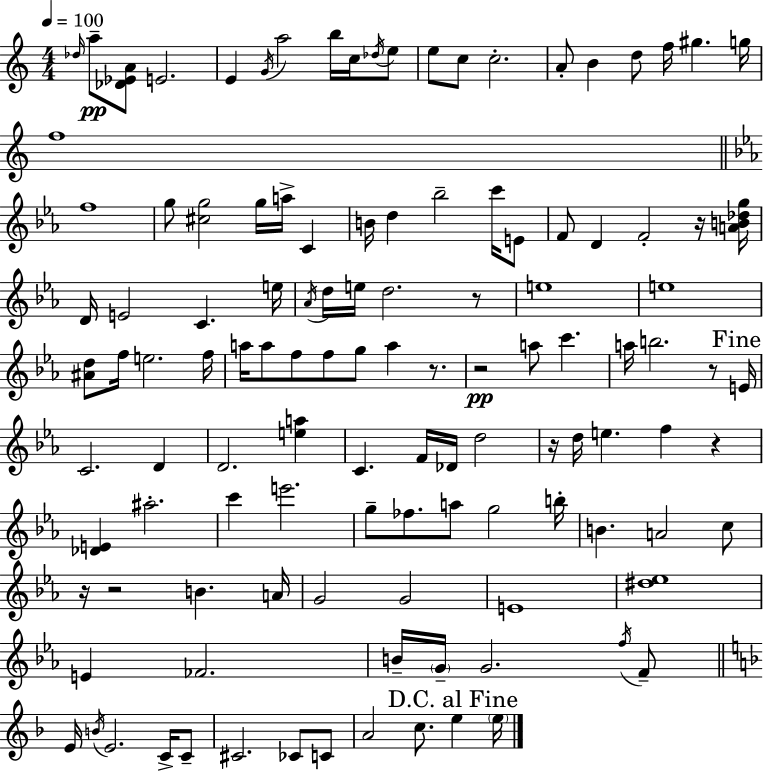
{Db5/s} A5/e [Db4,Eb4,A4]/e E4/h. E4/q {G4/s} A5/h B5/s C5/s {Db5/s} E5/e E5/e C5/e C5/h. A4/e B4/q D5/e F5/s G#5/q. G5/s F5/w F5/w G5/e [C#5,G5]/h G5/s A5/s C4/q B4/s D5/q Bb5/h C6/s E4/e F4/e D4/q F4/h R/s [A4,B4,Db5,G5]/s D4/s E4/h C4/q. E5/s {Ab4/s} D5/s E5/s D5/h. R/e E5/w E5/w [A#4,D5]/e F5/s E5/h. F5/s A5/s A5/e F5/e F5/e G5/e A5/q R/e. R/h A5/e C6/q. A5/s B5/h. R/e E4/s C4/h. D4/q D4/h. [E5,A5]/q C4/q. F4/s Db4/s D5/h R/s D5/s E5/q. F5/q R/q [Db4,E4]/q A#5/h. C6/q E6/h. G5/e Fb5/e. A5/e G5/h B5/s B4/q. A4/h C5/e R/s R/h B4/q. A4/s G4/h G4/h E4/w [D#5,Eb5]/w E4/q Fb4/h. B4/s G4/s G4/h. {F5/s} F4/e E4/s {B4/s} E4/h. C4/s C4/e C#4/h. Cb4/e C4/e A4/h C5/e. E5/q E5/s